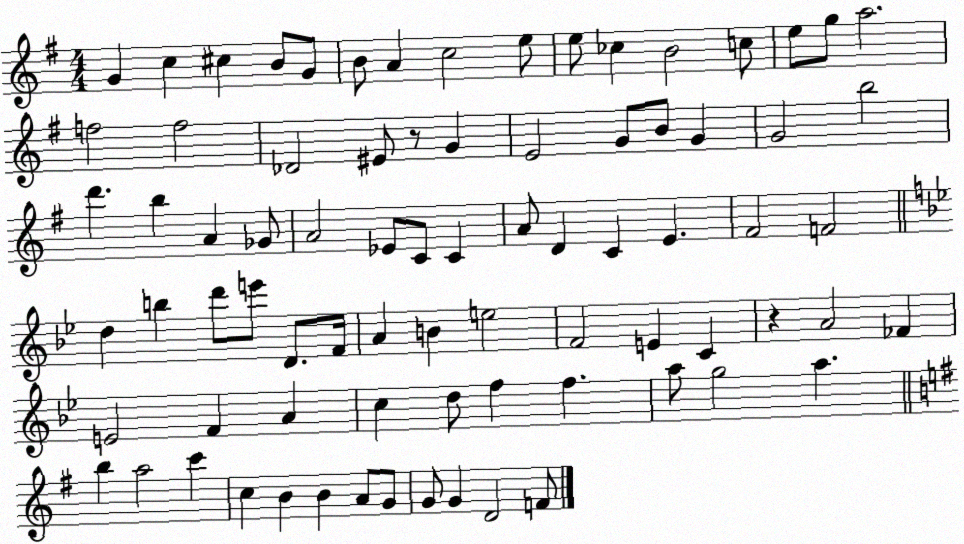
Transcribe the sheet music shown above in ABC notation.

X:1
T:
M:4/4
L:1/8
K:G
G2 c2 ^c2 B G | B A2 c4 e | e _c2 B4 =c | e g a6 |
=f4 =f4 | _D4 ^E z G2 | E4 G B G2 | G4 b4 |
d'3 b2 A2 _G | A4 _E C C2 | A D2 C2 E3 | F4 =F4 ||
K:Bb
d2 =b2 d' =e' D3/2 F/2 | A2 =B2 =e4 | F4 =E2 C2 | z2 A4 _F2 |
=E4 F2 A2 | c2 d f2 f3 | a g4 a3 ||
K:G
b2 a4 c'2 | c2 B2 B2 A G | G G2 D4 =F |]